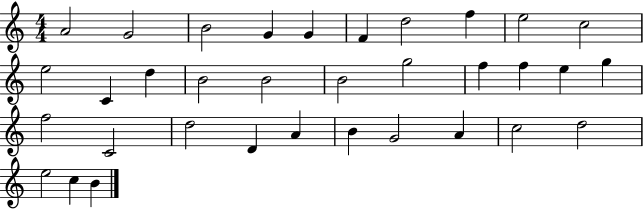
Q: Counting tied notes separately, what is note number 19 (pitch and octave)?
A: F5